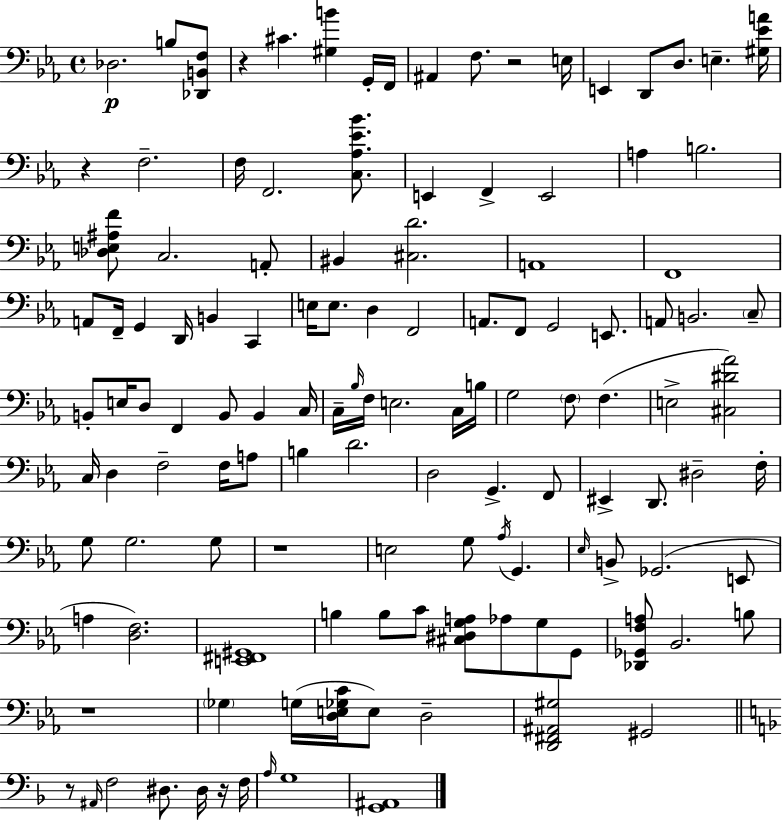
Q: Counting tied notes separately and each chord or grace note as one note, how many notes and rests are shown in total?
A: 126